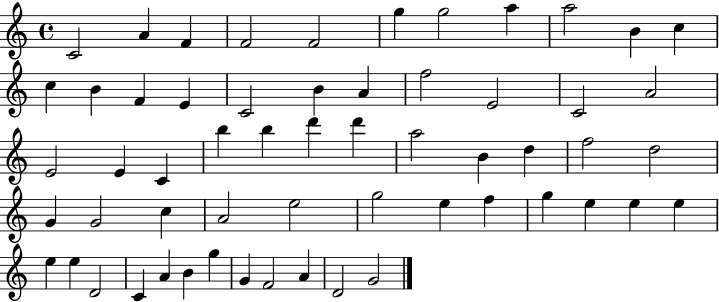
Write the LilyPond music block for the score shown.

{
  \clef treble
  \time 4/4
  \defaultTimeSignature
  \key c \major
  c'2 a'4 f'4 | f'2 f'2 | g''4 g''2 a''4 | a''2 b'4 c''4 | \break c''4 b'4 f'4 e'4 | c'2 b'4 a'4 | f''2 e'2 | c'2 a'2 | \break e'2 e'4 c'4 | b''4 b''4 d'''4 d'''4 | a''2 b'4 d''4 | f''2 d''2 | \break g'4 g'2 c''4 | a'2 e''2 | g''2 e''4 f''4 | g''4 e''4 e''4 e''4 | \break e''4 e''4 d'2 | c'4 a'4 b'4 g''4 | g'4 f'2 a'4 | d'2 g'2 | \break \bar "|."
}